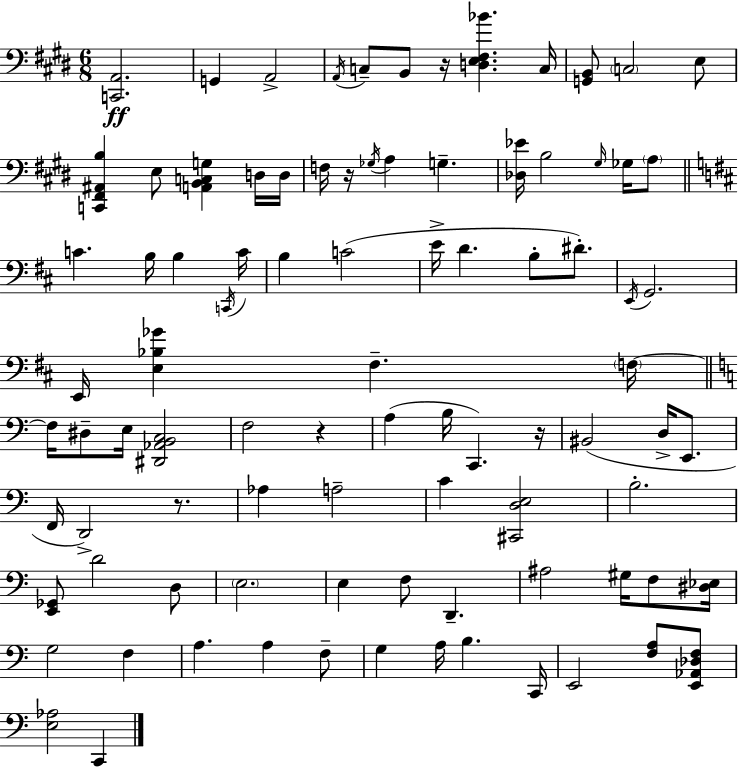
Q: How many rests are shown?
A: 5